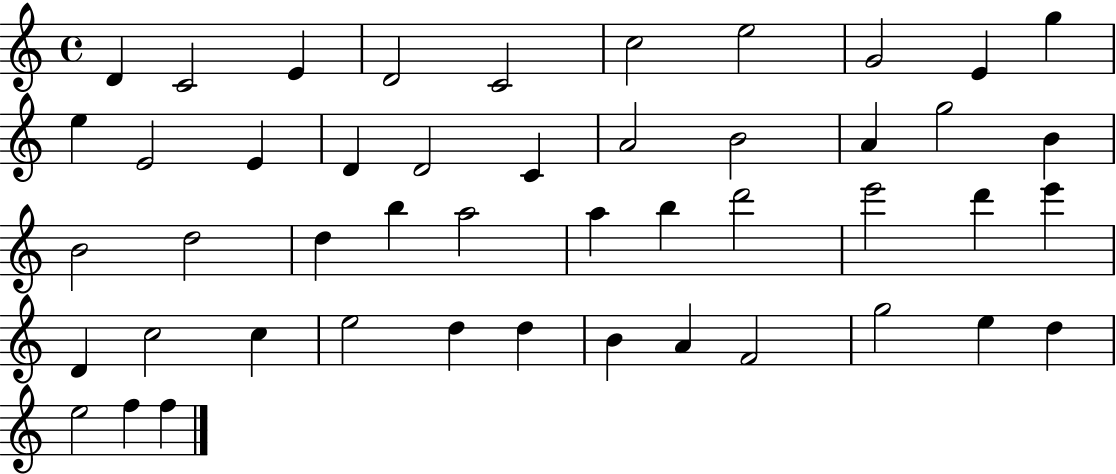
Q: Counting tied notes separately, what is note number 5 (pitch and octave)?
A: C4